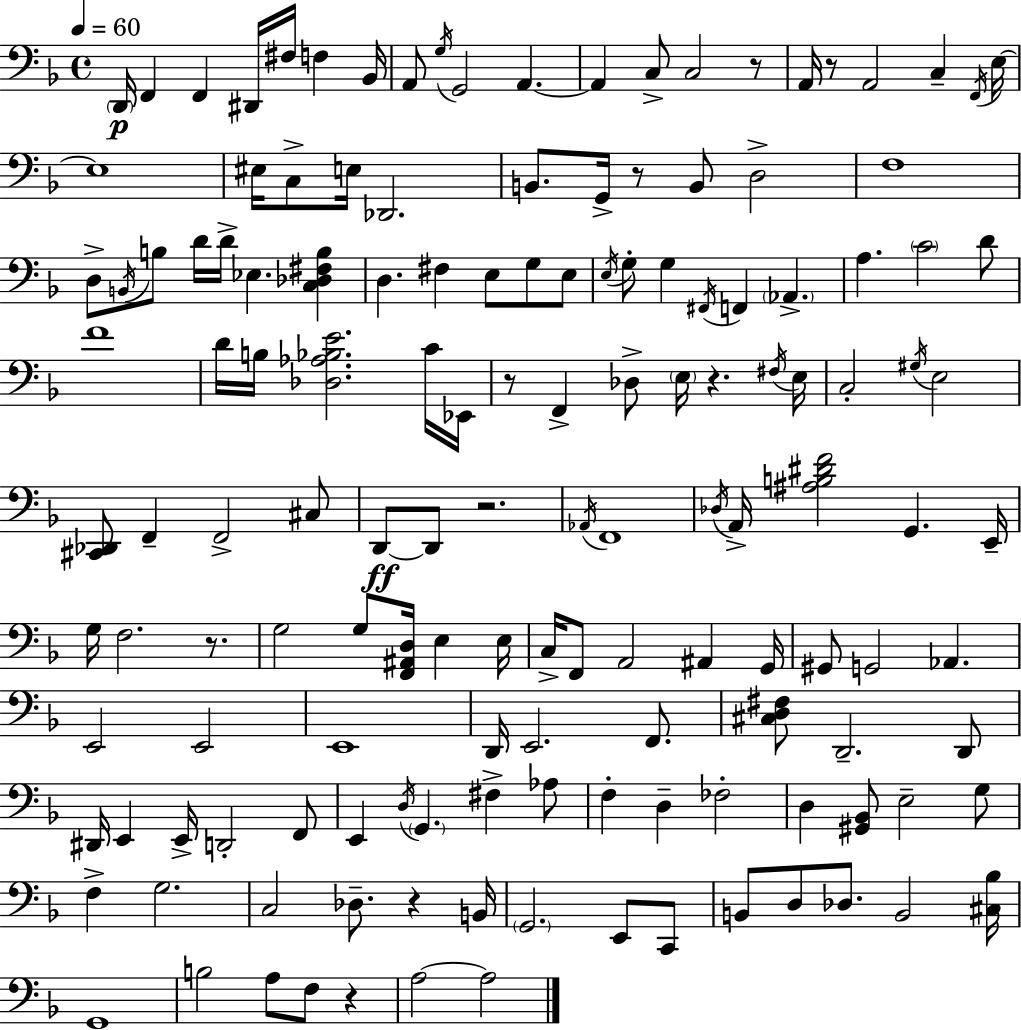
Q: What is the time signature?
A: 4/4